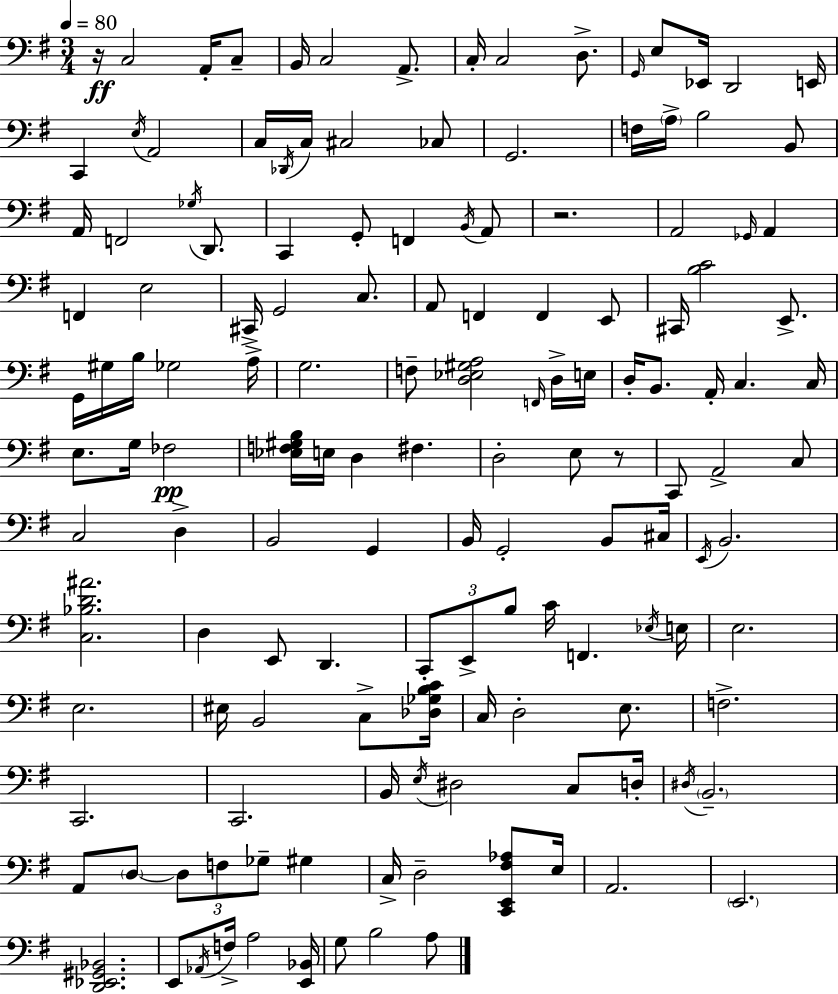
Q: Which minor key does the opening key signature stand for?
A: E minor